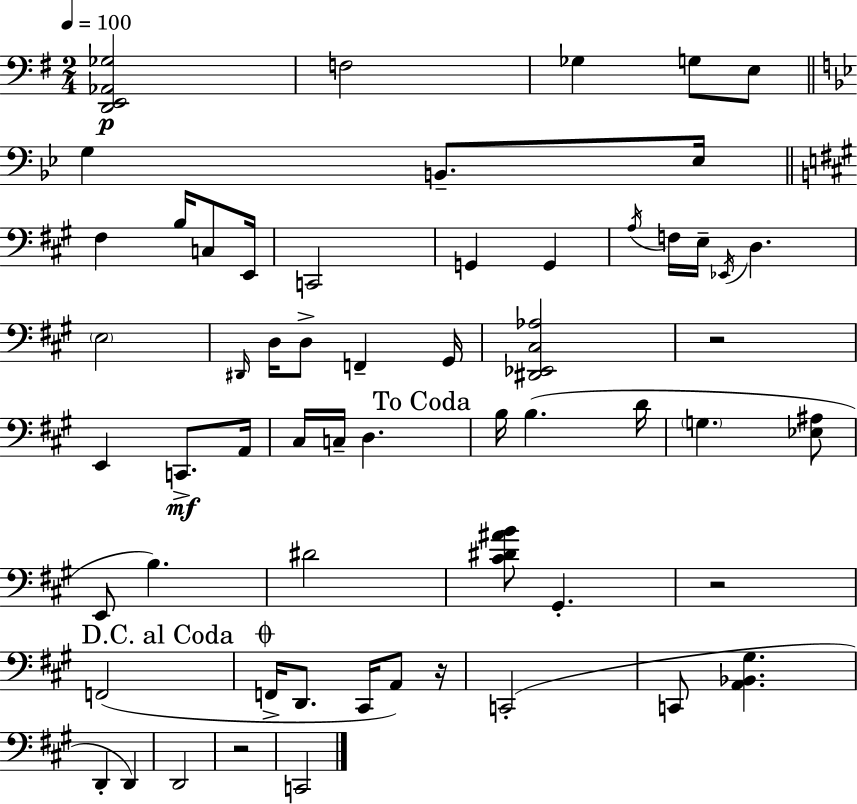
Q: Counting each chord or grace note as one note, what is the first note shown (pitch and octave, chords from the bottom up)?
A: [D2,E2,Ab2,Gb3]